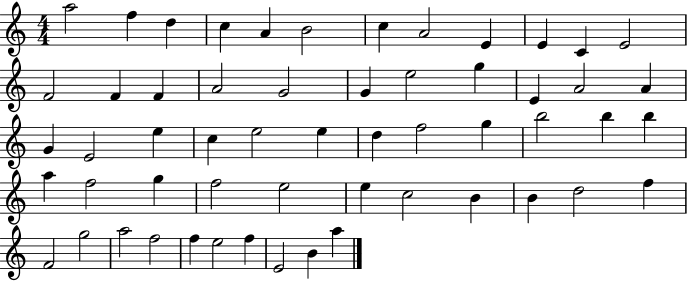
X:1
T:
M:4/4
L:1/8
K:C
a4 f2 d2 | c2 A2 B4 | c2 A4 E2 | E2 C2 E4 |
F4 F2 F2 | A4 G4 | G2 e4 g2 | E2 A4 A2 |
G2 E4 e2 | c2 e4 e2 | d2 f4 g2 | b4 b2 b2 |
a2 f4 g2 | f4 e4 | e2 c4 B2 | B2 d4 f2 |
F4 g4 | a4 f4 | f2 e4 f2 | E4 B2 a2 |]